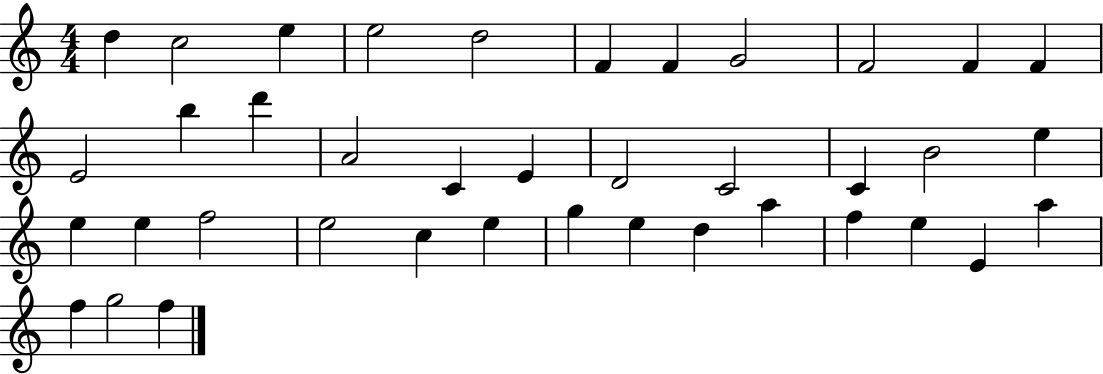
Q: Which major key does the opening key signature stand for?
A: C major